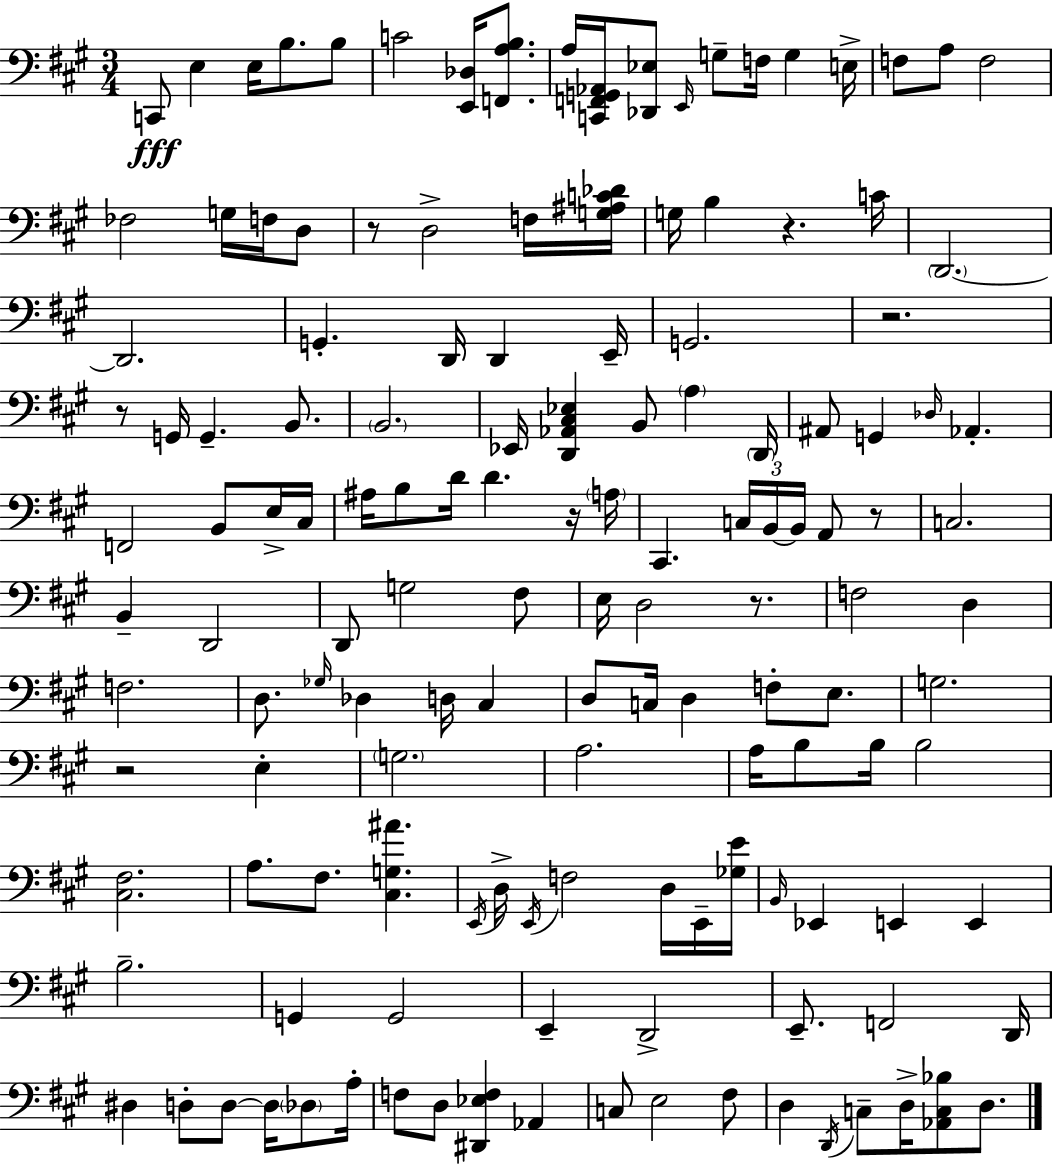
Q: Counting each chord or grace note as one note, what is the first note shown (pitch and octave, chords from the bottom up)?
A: C2